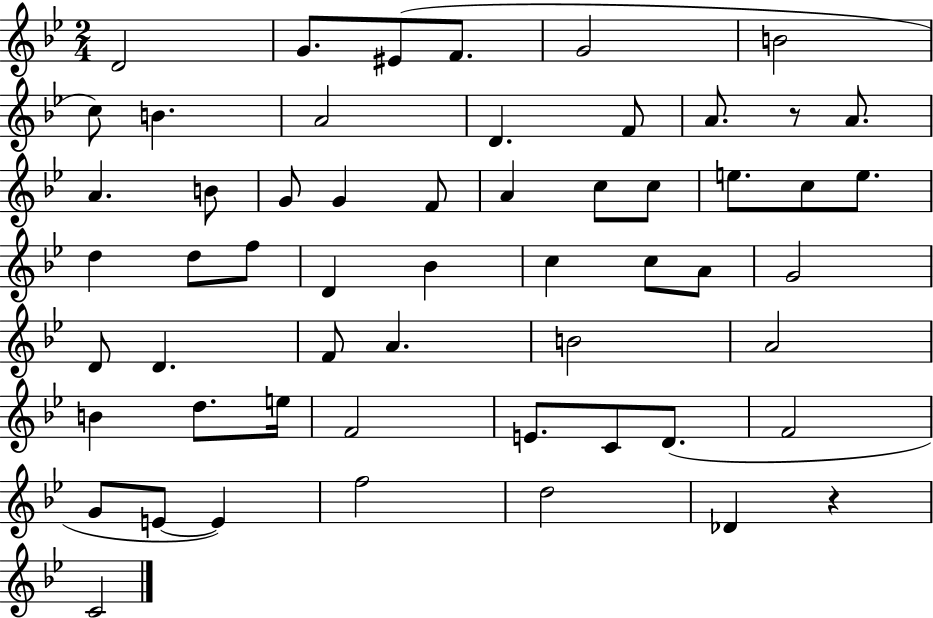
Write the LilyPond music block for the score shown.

{
  \clef treble
  \numericTimeSignature
  \time 2/4
  \key bes \major
  d'2 | g'8. eis'8( f'8. | g'2 | b'2 | \break c''8) b'4. | a'2 | d'4. f'8 | a'8. r8 a'8. | \break a'4. b'8 | g'8 g'4 f'8 | a'4 c''8 c''8 | e''8. c''8 e''8. | \break d''4 d''8 f''8 | d'4 bes'4 | c''4 c''8 a'8 | g'2 | \break d'8 d'4. | f'8 a'4. | b'2 | a'2 | \break b'4 d''8. e''16 | f'2 | e'8. c'8 d'8.( | f'2 | \break g'8 e'8~ e'4) | f''2 | d''2 | des'4 r4 | \break c'2 | \bar "|."
}